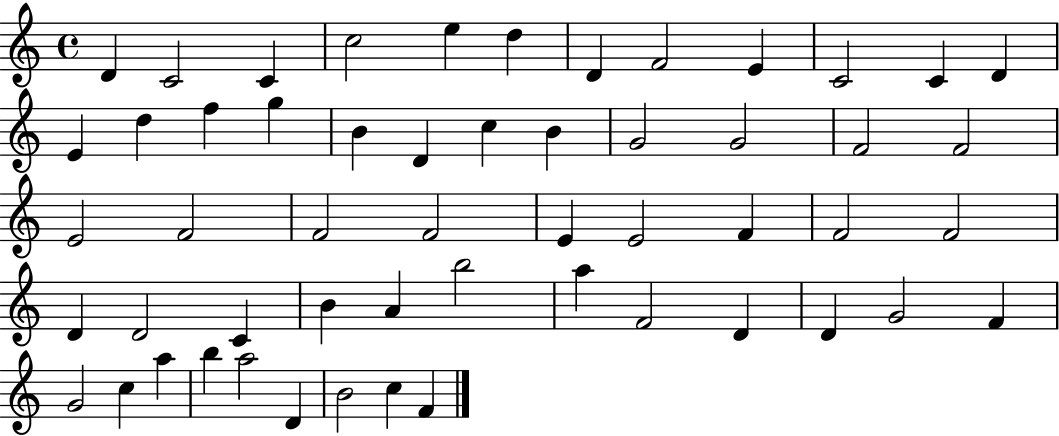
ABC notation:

X:1
T:
M:C
L:1/8
K:C
D2 C4 C2 | c4 e2 d2 | D2 F4 E2 | C4 C2 D2 |
E2 d2 f2 g2 | B2 D2 c2 B2 | G4 G4 | F4 F4 |
E4 F4 | F4 F4 | E2 E4 F2 | F4 F4 |
D2 D4 C2 | B2 A2 b4 | a2 F4 D2 | D2 G4 F2 |
G4 c2 a2 | b2 a4 D2 | B4 c2 F2 |]